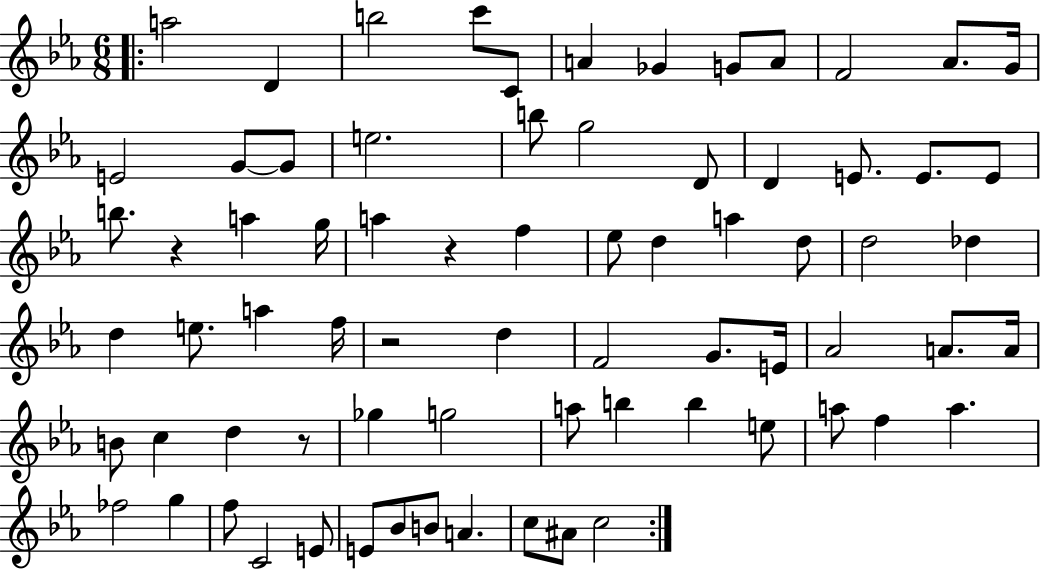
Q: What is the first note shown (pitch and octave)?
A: A5